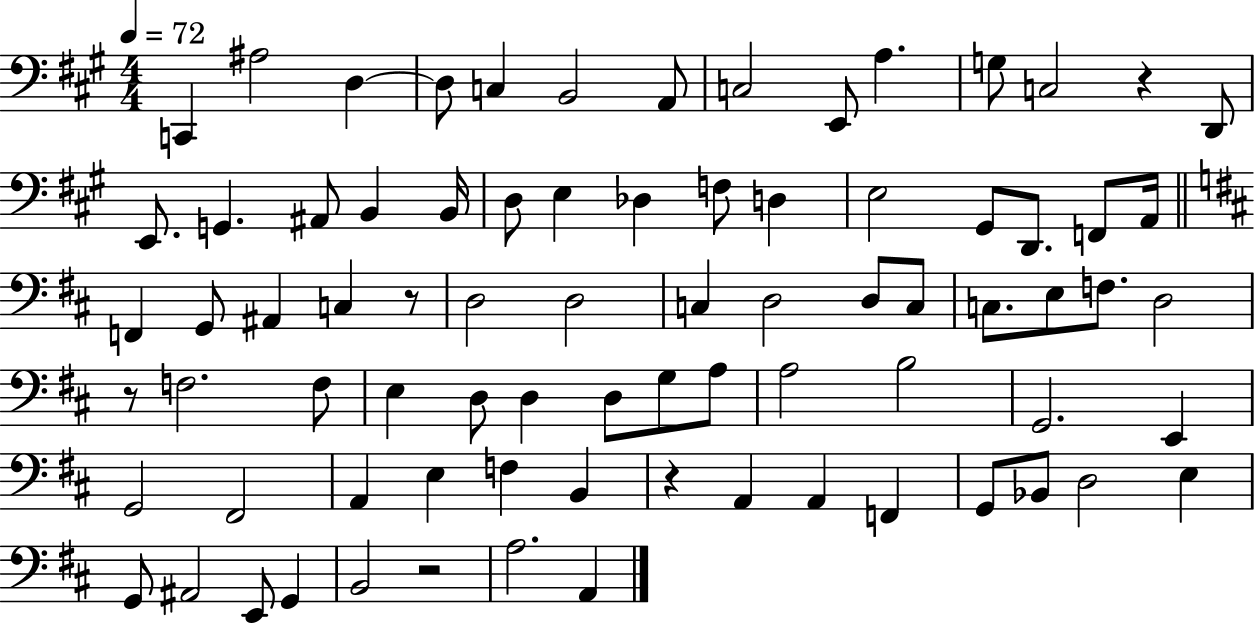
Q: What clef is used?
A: bass